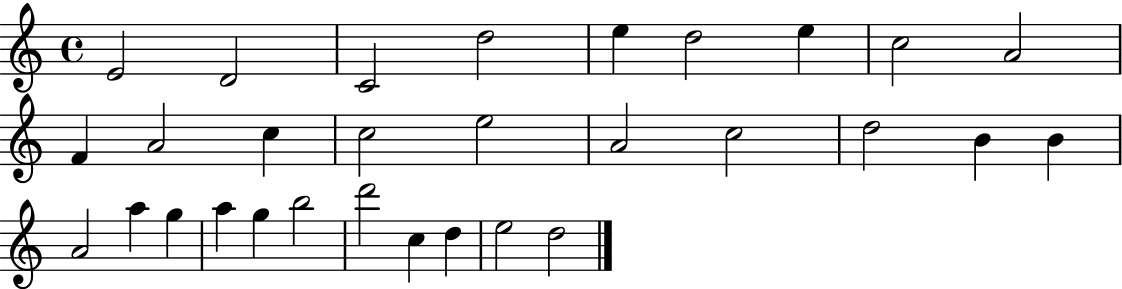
E4/h D4/h C4/h D5/h E5/q D5/h E5/q C5/h A4/h F4/q A4/h C5/q C5/h E5/h A4/h C5/h D5/h B4/q B4/q A4/h A5/q G5/q A5/q G5/q B5/h D6/h C5/q D5/q E5/h D5/h